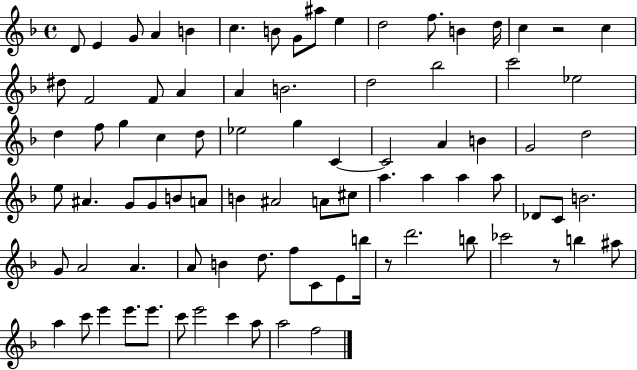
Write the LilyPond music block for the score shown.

{
  \clef treble
  \time 4/4
  \defaultTimeSignature
  \key f \major
  d'8 e'4 g'8 a'4 b'4 | c''4. b'8 g'8 ais''8 e''4 | d''2 f''8. b'4 d''16 | c''4 r2 c''4 | \break dis''8 f'2 f'8 a'4 | a'4 b'2. | d''2 bes''2 | c'''2 ees''2 | \break d''4 f''8 g''4 c''4 d''8 | ees''2 g''4 c'4~ | c'2 a'4 b'4 | g'2 d''2 | \break e''8 ais'4. g'8 g'8 b'8 a'8 | b'4 ais'2 a'8 cis''8 | a''4. a''4 a''4 a''8 | des'8 c'8 b'2. | \break g'8 a'2 a'4. | a'8 b'4 d''8. f''8 c'8 e'8 b''16 | r8 d'''2. b''8 | ces'''2 r8 b''4 ais''8 | \break a''4 c'''8 e'''4 e'''8. e'''8. | c'''8 e'''2 c'''4 a''8 | a''2 f''2 | \bar "|."
}